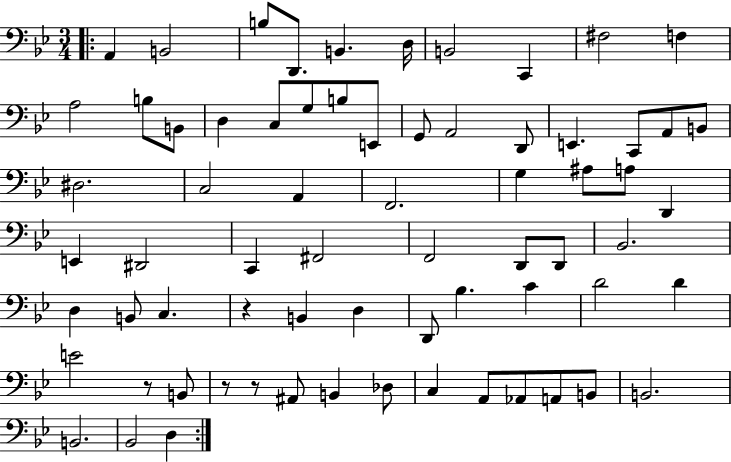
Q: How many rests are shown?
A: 4